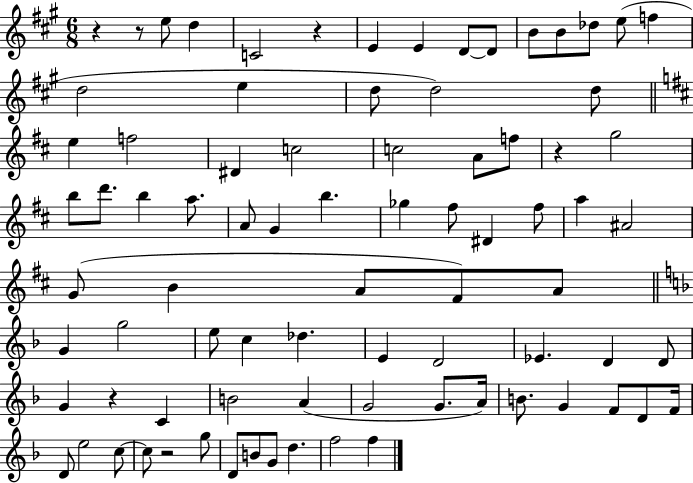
R/q R/e E5/e D5/q C4/h R/q E4/q E4/q D4/e D4/e B4/e B4/e Db5/e E5/e F5/q D5/h E5/q D5/e D5/h D5/e E5/q F5/h D#4/q C5/h C5/h A4/e F5/e R/q G5/h B5/e D6/e. B5/q A5/e. A4/e G4/q B5/q. Gb5/q F#5/e D#4/q F#5/e A5/q A#4/h G4/e B4/q A4/e F#4/e A4/e G4/q G5/h E5/e C5/q Db5/q. E4/q D4/h Eb4/q. D4/q D4/e G4/q R/q C4/q B4/h A4/q G4/h G4/e. A4/s B4/e. G4/q F4/e D4/e F4/s D4/e E5/h C5/e C5/e R/h G5/e D4/e B4/e G4/e D5/q. F5/h F5/q